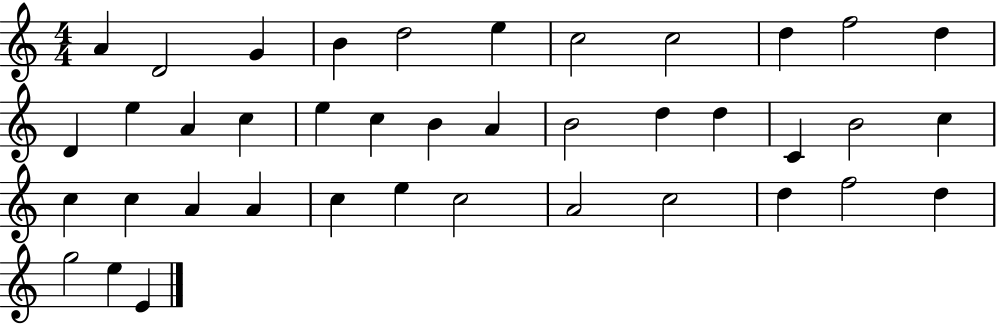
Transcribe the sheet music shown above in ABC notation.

X:1
T:
M:4/4
L:1/8
K:C
A2 D4 G2 | B2 d4 e2 | c4 c4 | d2 f4 d2 |
D2 e2 A2 c2 | e2 c2 B2 A2 | B4 d2 d2 | C2 B4 c2 |
c2 c2 A2 A2 | c2 e2 c4 | A4 c4 | d2 f4 d2 |
g4 e2 E2 |]